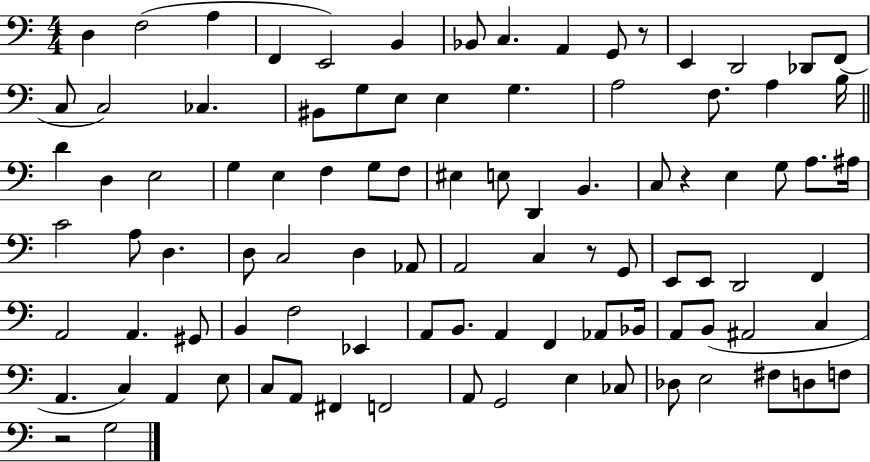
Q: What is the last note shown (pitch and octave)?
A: G3